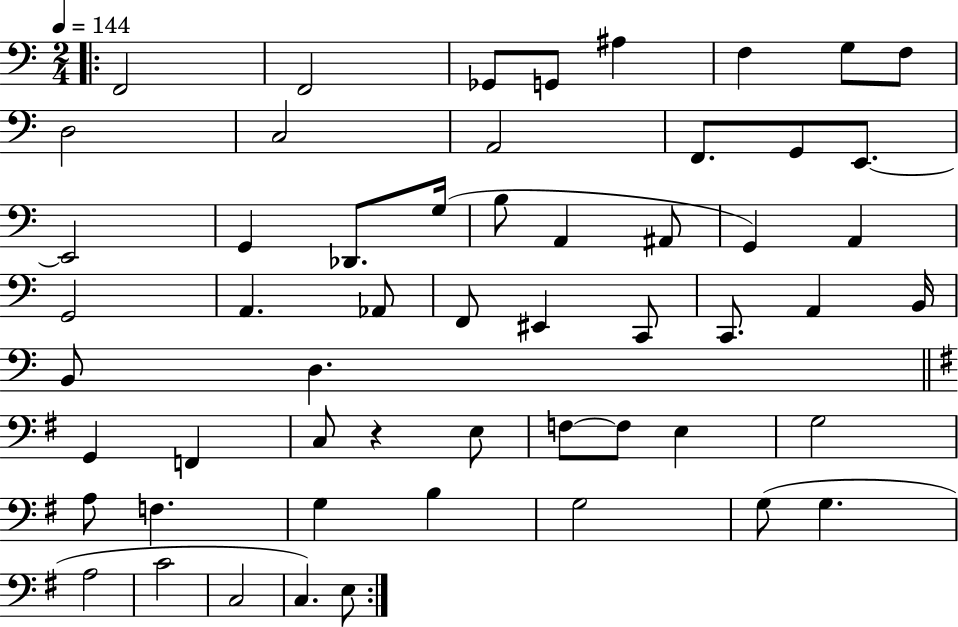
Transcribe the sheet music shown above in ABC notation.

X:1
T:
M:2/4
L:1/8
Q:1/4=144
K:C clef=bass
|: F,,4 | F,,4 | _G,, =G,, ^A,2 | F,2 G, F, |
D,4 | C,4 | A,,4 | F,,3/2 G,, E,,3/2- |
E,,4 | G,,2 _D,,3/2 (G,/2 | B, A,,2 ^A,, | G,,2) A,,2 |
G,,4 | A,,3 _A,, | F,, ^E,,2 C,, | C,,3/2 A,,2 B,,/2 |
B,, D,3 ||
K:G clef=bass
G,,2 =F,,2 | C, z2 E, | =F,- =F, E,2 | G,4 |
A, =F,3 | G,2 B,2 | G,4 | (G, G,3 |
A,4 | C4 | C,4 | C,3) E, :|